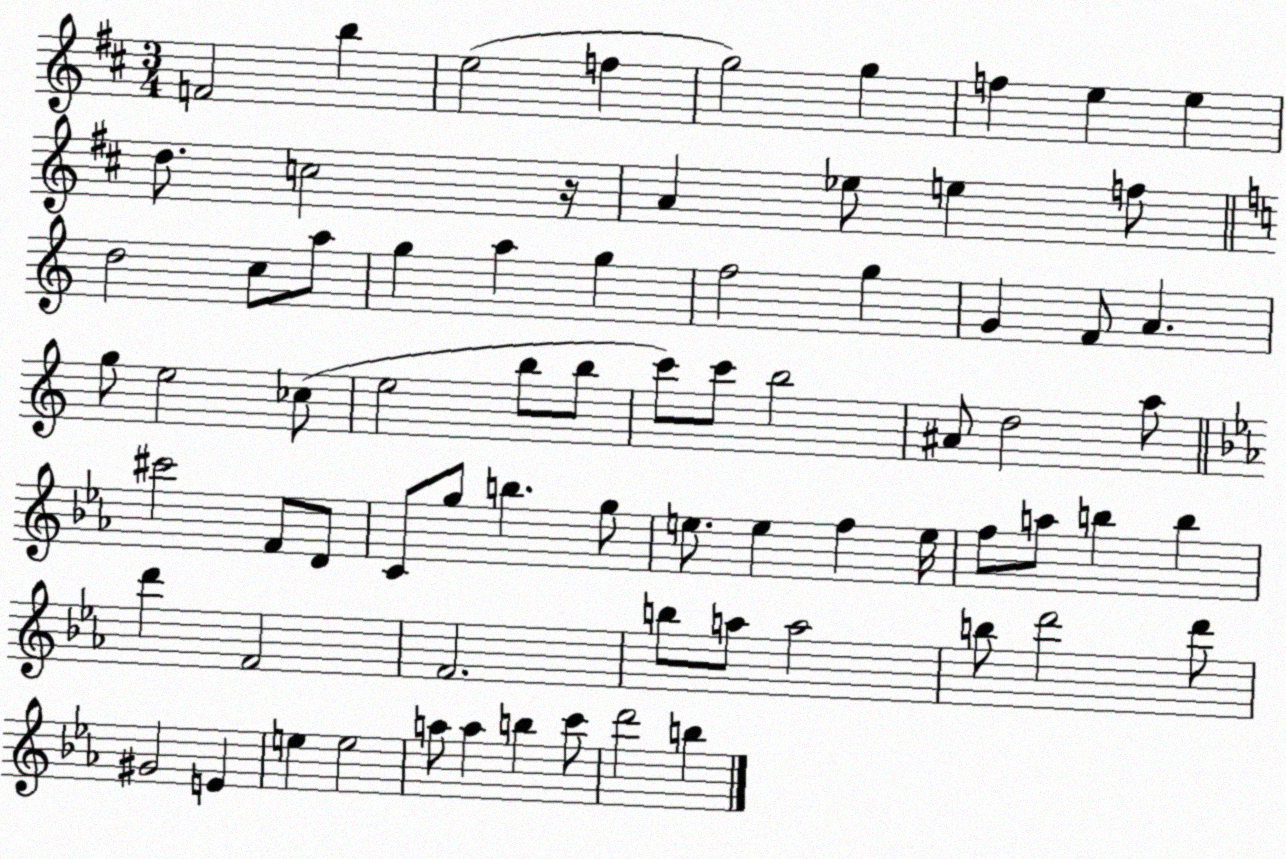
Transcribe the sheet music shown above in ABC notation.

X:1
T:
M:3/4
L:1/8
K:D
=F4 b2 | (e4 =f2 | g4) g2 | =f2 e2 e2 |
d3/2 =c4 z/2 | A2 _e =e2 =f ||
K:C
d4 c a | g2 a2 g2 | f4 g2 | G2 F A3 |
g e4 (_c | e4 b b | c') c' b4 | ^A d4 =a ||
K:Cm
^c'4 F D | C g =b3 g | =e3/2 =e2 f2 =e/2 | f =a =b2 =b2 |
d'2 F4 | F6 | =b =a =a4 | =b d'4 d' |
^G4 =E2 | =e2 =e4 | =a =a2 =b2 c' | d'4 =b2 |]